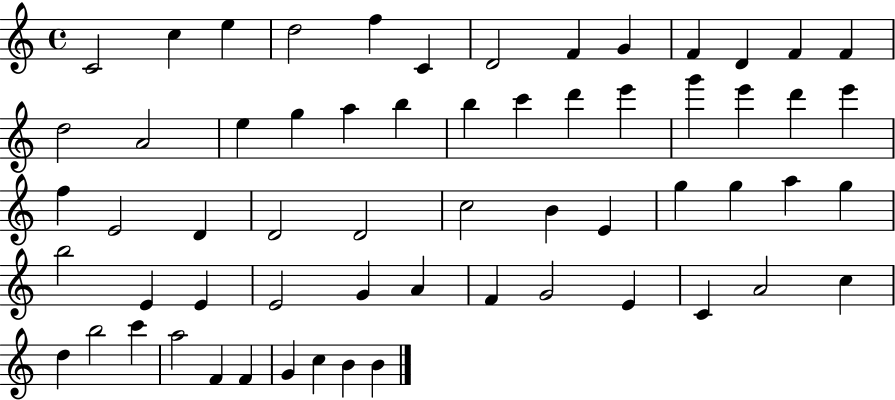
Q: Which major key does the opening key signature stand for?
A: C major